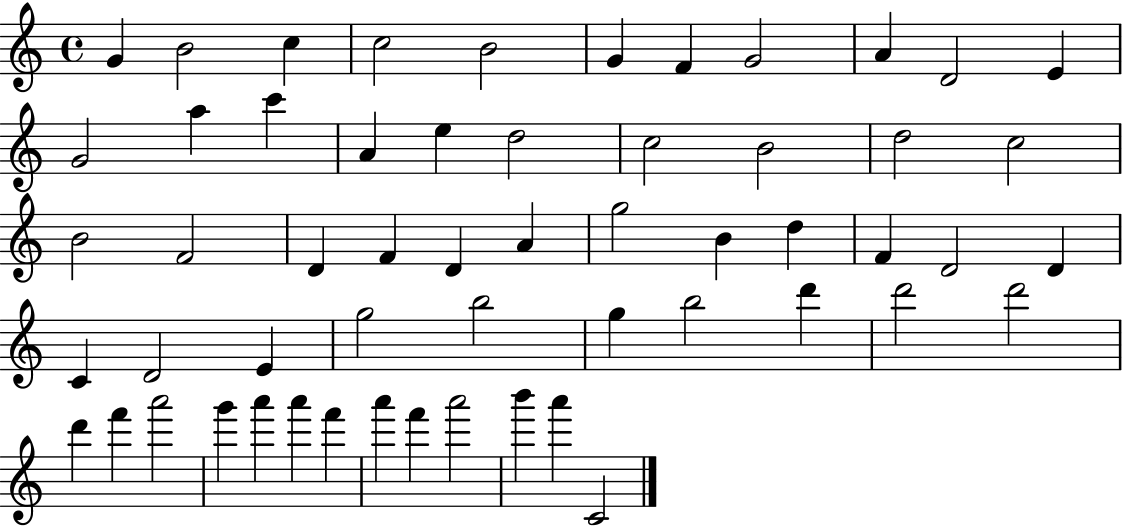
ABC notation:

X:1
T:
M:C
L:1/8
K:C
G2 B4 c2 | c4 B4 | G2 F2 G4 | A2 D4 E2 |
G4 a2 c'2 | A2 e2 d4 | c4 B4 | d4 c4 |
B4 F4 | D2 F2 D2 A2 | g4 B2 d2 | F2 D4 D2 |
C2 D4 E2 | g4 b4 | g2 b4 d'2 | d'4 d'4 |
d'2 f'2 a'4 | g'2 a'2 a'2 f'2 | a'2 f'2 a'4 | b'2 a'2 C4 |]